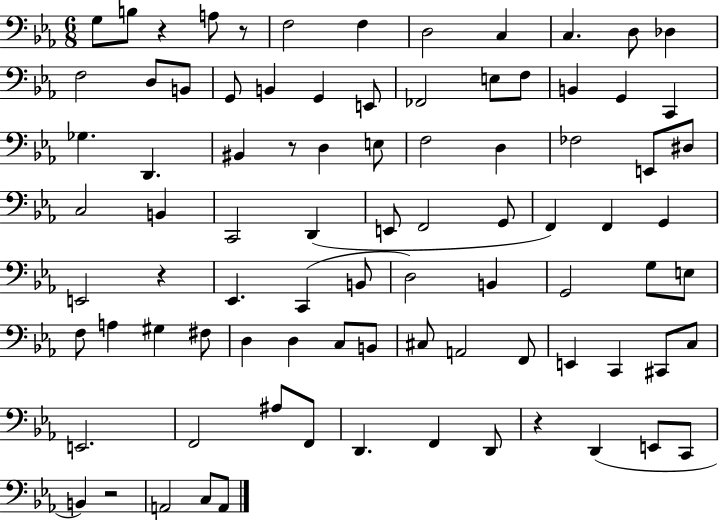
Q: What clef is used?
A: bass